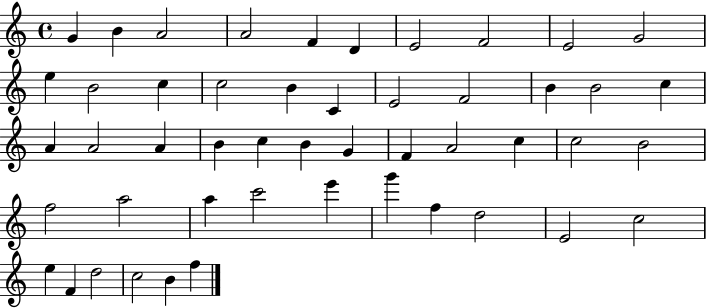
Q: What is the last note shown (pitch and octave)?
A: F5